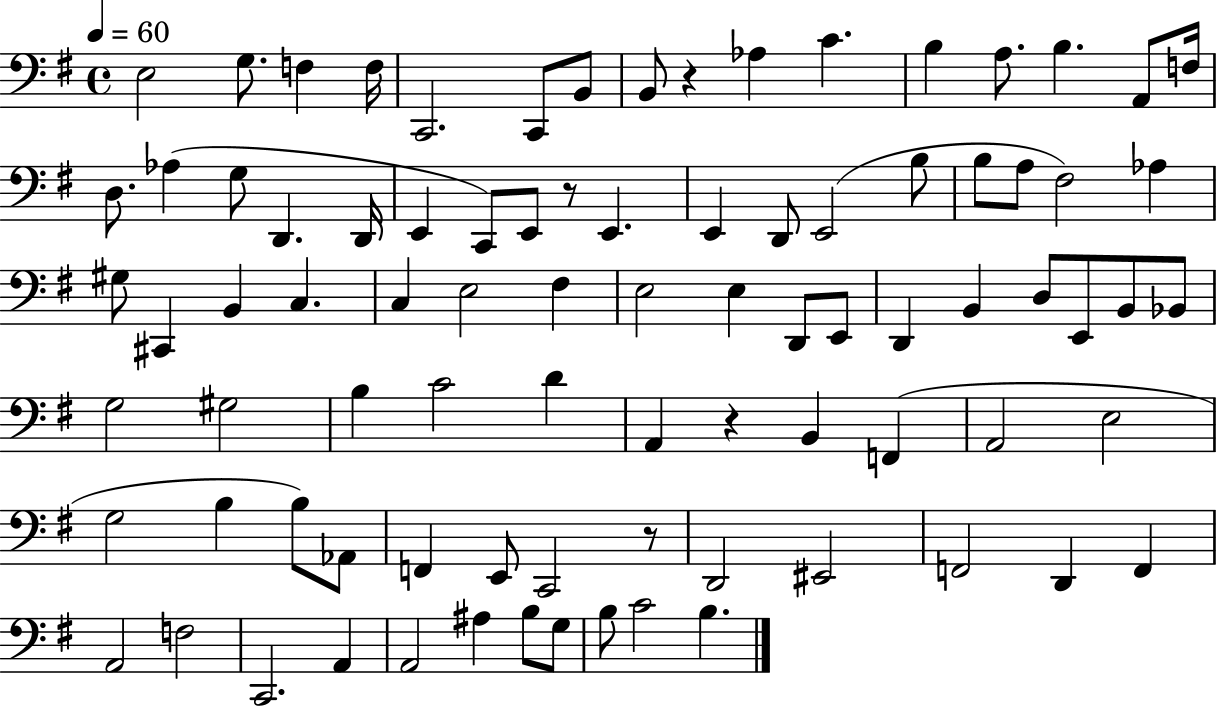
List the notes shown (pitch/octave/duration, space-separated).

E3/h G3/e. F3/q F3/s C2/h. C2/e B2/e B2/e R/q Ab3/q C4/q. B3/q A3/e. B3/q. A2/e F3/s D3/e. Ab3/q G3/e D2/q. D2/s E2/q C2/e E2/e R/e E2/q. E2/q D2/e E2/h B3/e B3/e A3/e F#3/h Ab3/q G#3/e C#2/q B2/q C3/q. C3/q E3/h F#3/q E3/h E3/q D2/e E2/e D2/q B2/q D3/e E2/e B2/e Bb2/e G3/h G#3/h B3/q C4/h D4/q A2/q R/q B2/q F2/q A2/h E3/h G3/h B3/q B3/e Ab2/e F2/q E2/e C2/h R/e D2/h E#2/h F2/h D2/q F2/q A2/h F3/h C2/h. A2/q A2/h A#3/q B3/e G3/e B3/e C4/h B3/q.